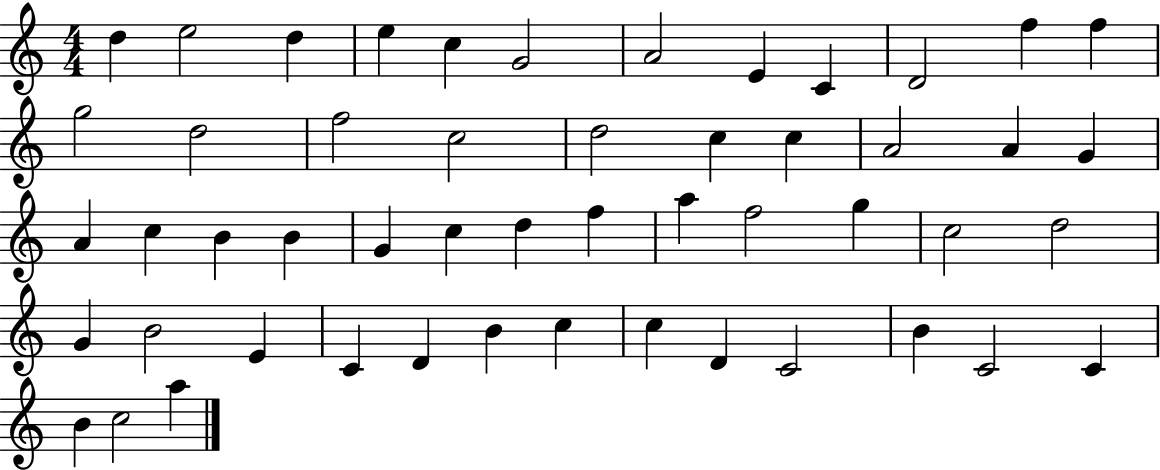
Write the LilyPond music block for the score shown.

{
  \clef treble
  \numericTimeSignature
  \time 4/4
  \key c \major
  d''4 e''2 d''4 | e''4 c''4 g'2 | a'2 e'4 c'4 | d'2 f''4 f''4 | \break g''2 d''2 | f''2 c''2 | d''2 c''4 c''4 | a'2 a'4 g'4 | \break a'4 c''4 b'4 b'4 | g'4 c''4 d''4 f''4 | a''4 f''2 g''4 | c''2 d''2 | \break g'4 b'2 e'4 | c'4 d'4 b'4 c''4 | c''4 d'4 c'2 | b'4 c'2 c'4 | \break b'4 c''2 a''4 | \bar "|."
}